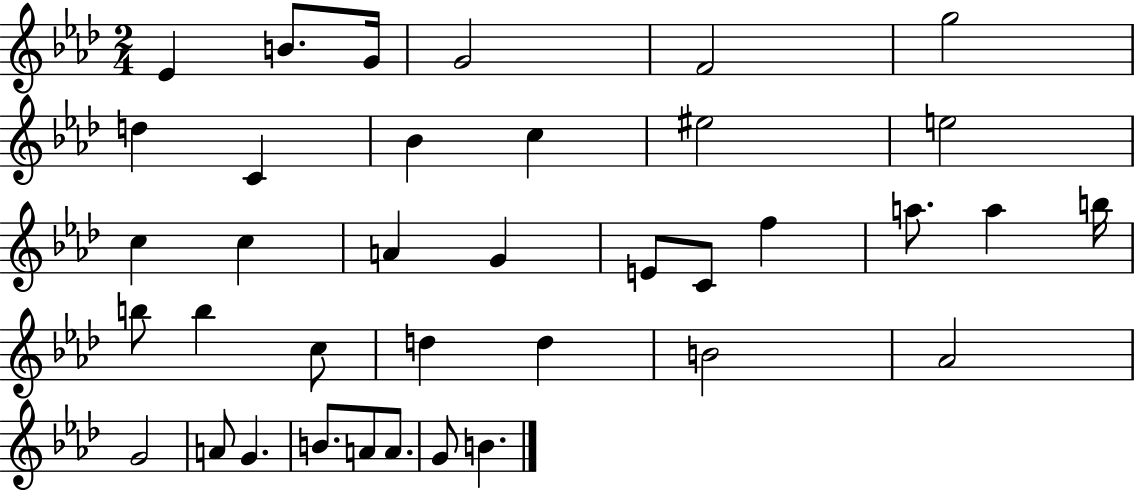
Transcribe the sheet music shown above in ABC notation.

X:1
T:
M:2/4
L:1/8
K:Ab
E2 =B3/2 G/2 | G4 | F4 | g4 |
=d2 C2 | B2 c2 | ^e4 | =e4 |
c2 c2 | =A2 G2 | =E C f2 | =a3/2 =a2 =b/2 |
=b =b2 c | =d2 =d2 | =B4 | A4 |
G4 | =A G3 | =B3/2 =A =A3/2 | G =B3 |]